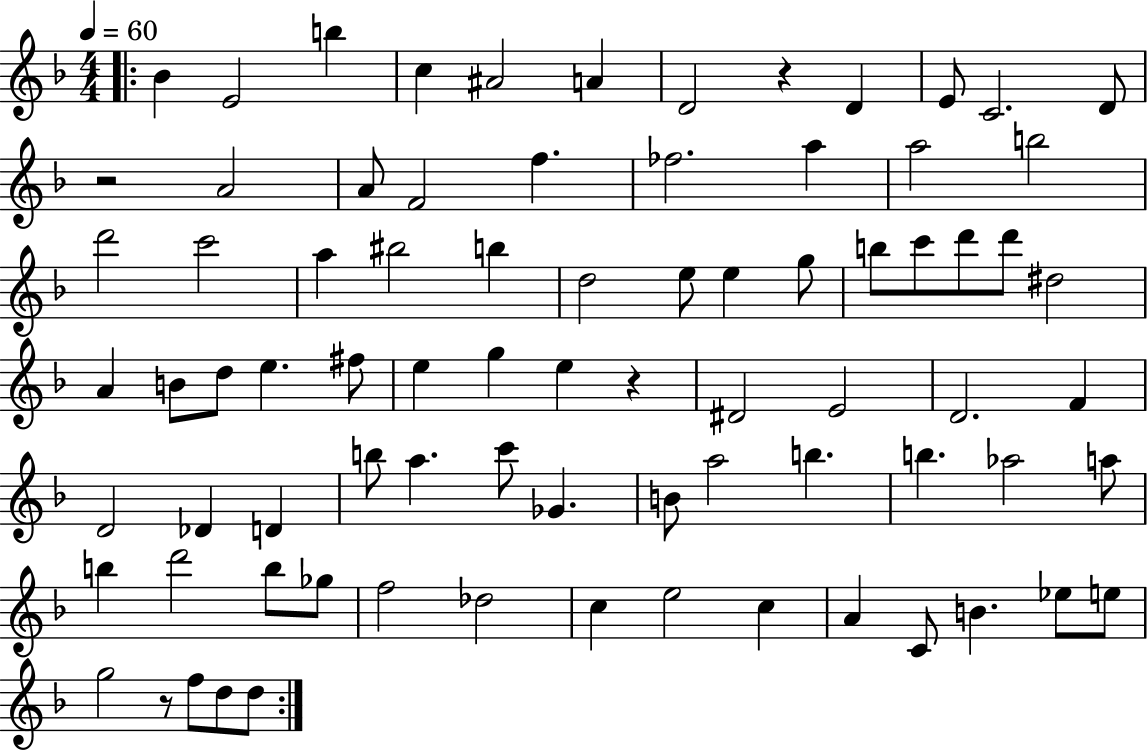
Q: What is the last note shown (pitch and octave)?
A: D5